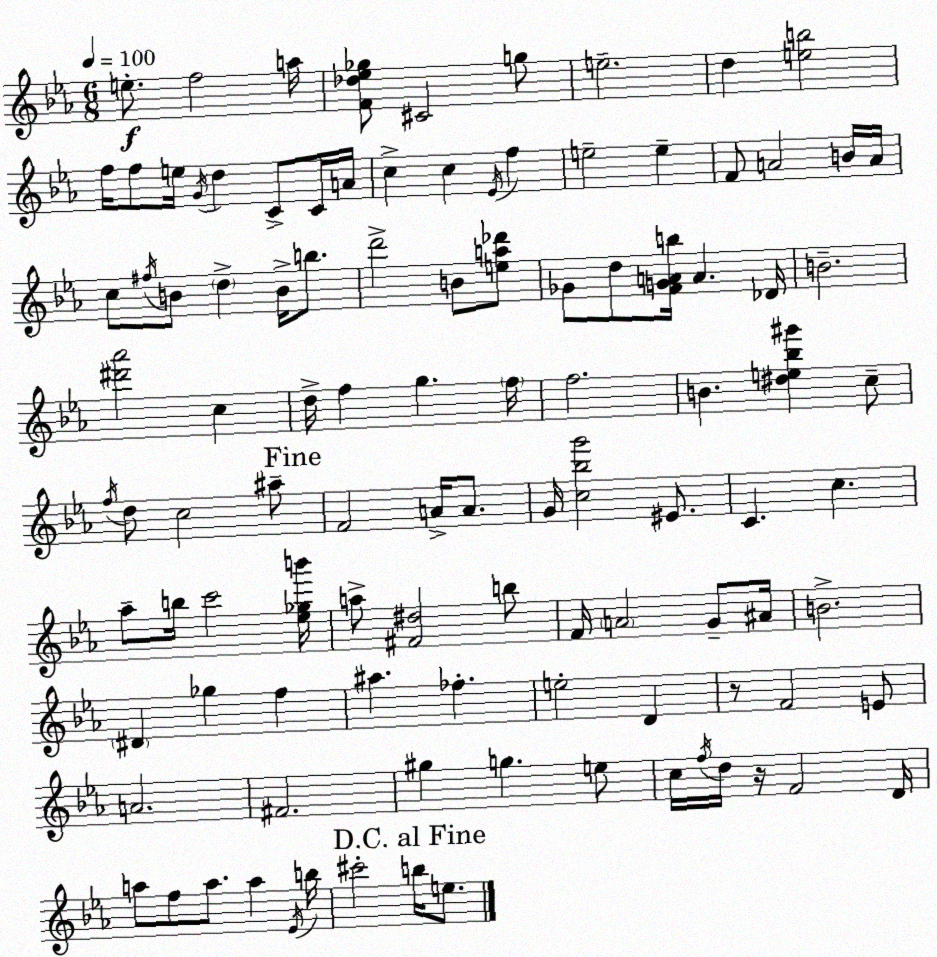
X:1
T:
M:6/8
L:1/8
Q:1/4=100
K:Cm
!f!.=e3/2 f4 =a/2 | [F_de_g] ^C4 =g | !tenuto!=e6 | d2 [=e=b]4 |
f/2 f =e/2 {/G/2} d2 !accent!C C/2 =A/2 | !accent!c2 c2 {/E/2} f2 | !tenuto!=e4 !tenuto!=e2 | F =A4 =B/2 =A/2 |
c {/^f/2} =B !accent!d2 !accent!=B/2 =b3/2 | !accent!d'4 =B [=e=a_d'] | _G d [F=G=A=b]/2 =A3 _D/2 | !tenuto!=B6 |
[^d'a']4 c2 | !accent!d/2 f2 g3 f/2 | f6 | =B3 [^d=e_b^g']2 !tenuto!c |
{/f/2} d c4 !tenuto!^a "^Fine"| F4 !accent!=A/2 =A3/2 | G/2 [cbg']4 ^E3/2 | C3 c3 |
!tenuto!a =b/2 c'4 [e_g=b']/2 | !accent!=a [^F^d]4 =b | F/2 =A4 !tenuto!G ^A/2 | !accent!=B6 |
^D2 _g2 f2 | ^a3 ._f3 | .=e4 D2 | z F4 =E |
=A6 | ^F6 | ^g2 =g3 =e | c/2 {/f/2} d/2 z/2 F4 D/2 |
=a f =a3/2 =a2 {/E/2} =b/2 | .^c'4 =b/2 =e3/2 "^D.C. al Fine"|]